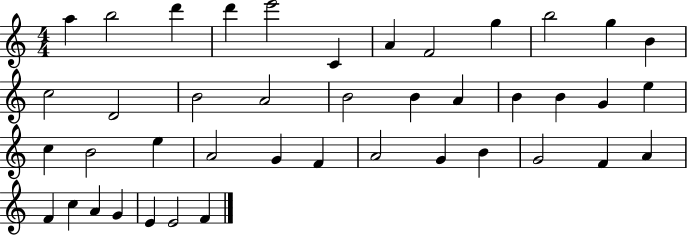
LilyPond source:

{
  \clef treble
  \numericTimeSignature
  \time 4/4
  \key c \major
  a''4 b''2 d'''4 | d'''4 e'''2 c'4 | a'4 f'2 g''4 | b''2 g''4 b'4 | \break c''2 d'2 | b'2 a'2 | b'2 b'4 a'4 | b'4 b'4 g'4 e''4 | \break c''4 b'2 e''4 | a'2 g'4 f'4 | a'2 g'4 b'4 | g'2 f'4 a'4 | \break f'4 c''4 a'4 g'4 | e'4 e'2 f'4 | \bar "|."
}